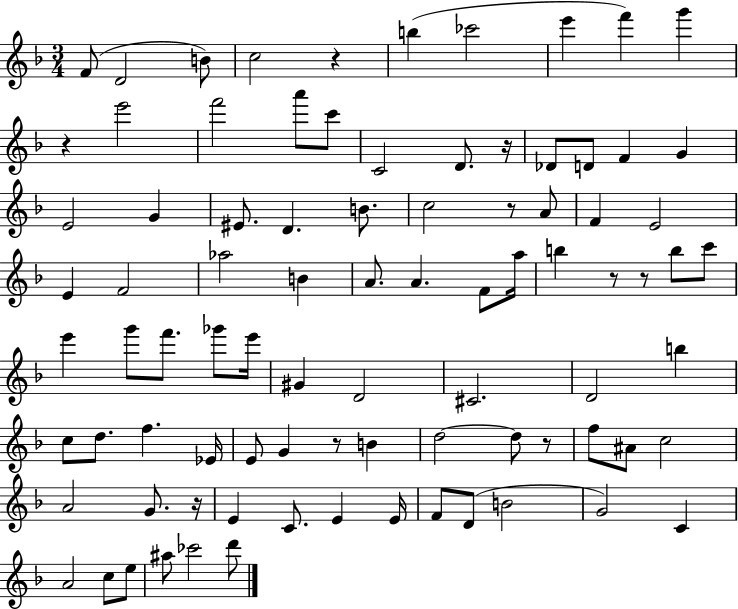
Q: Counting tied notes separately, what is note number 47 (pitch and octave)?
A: C#4